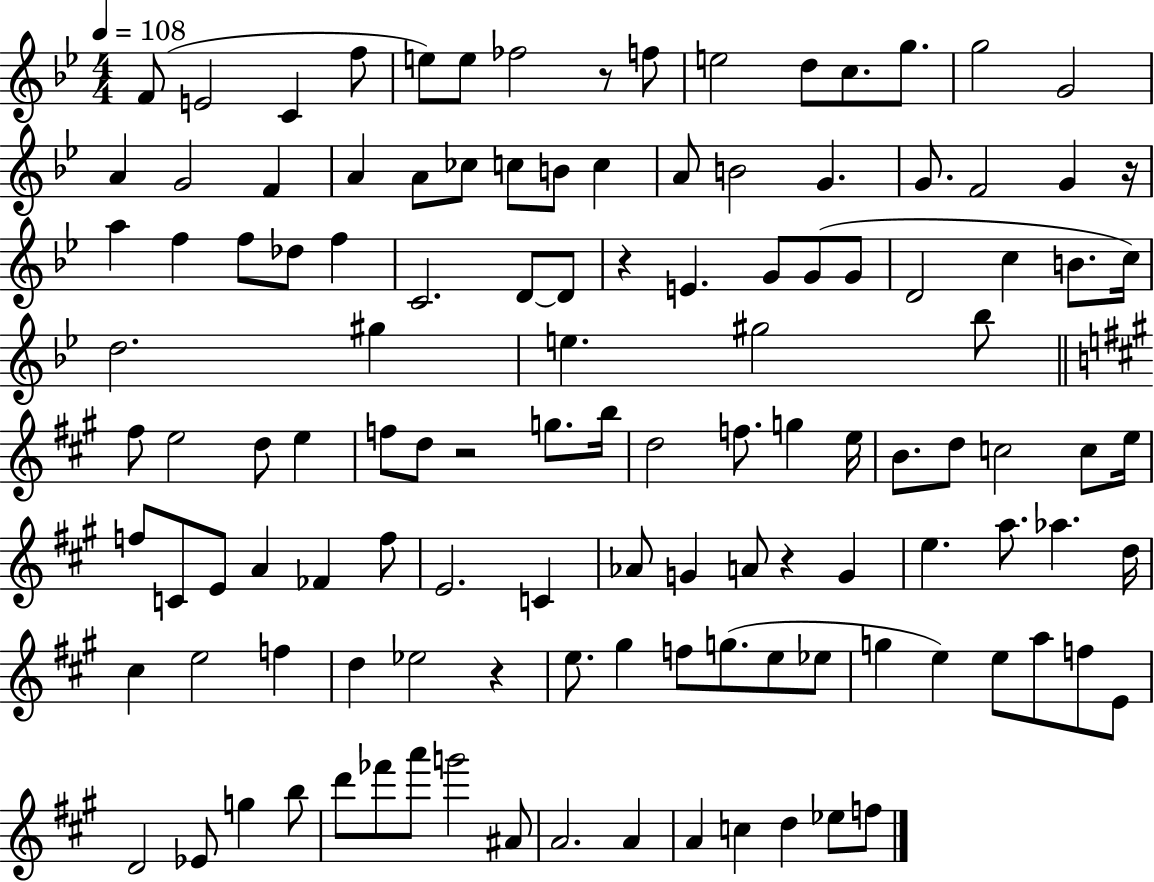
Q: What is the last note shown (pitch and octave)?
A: F5